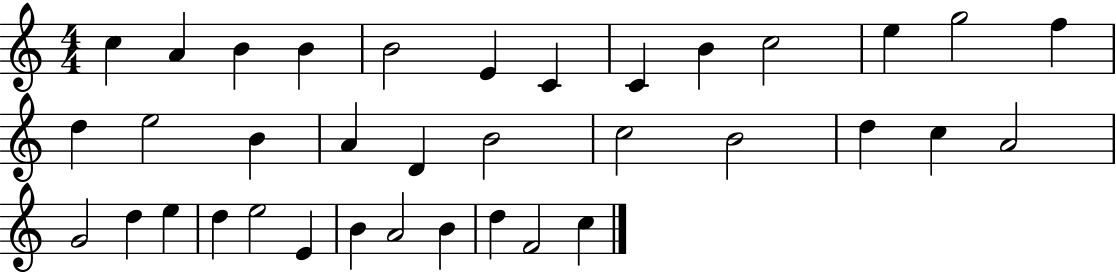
C5/q A4/q B4/q B4/q B4/h E4/q C4/q C4/q B4/q C5/h E5/q G5/h F5/q D5/q E5/h B4/q A4/q D4/q B4/h C5/h B4/h D5/q C5/q A4/h G4/h D5/q E5/q D5/q E5/h E4/q B4/q A4/h B4/q D5/q F4/h C5/q